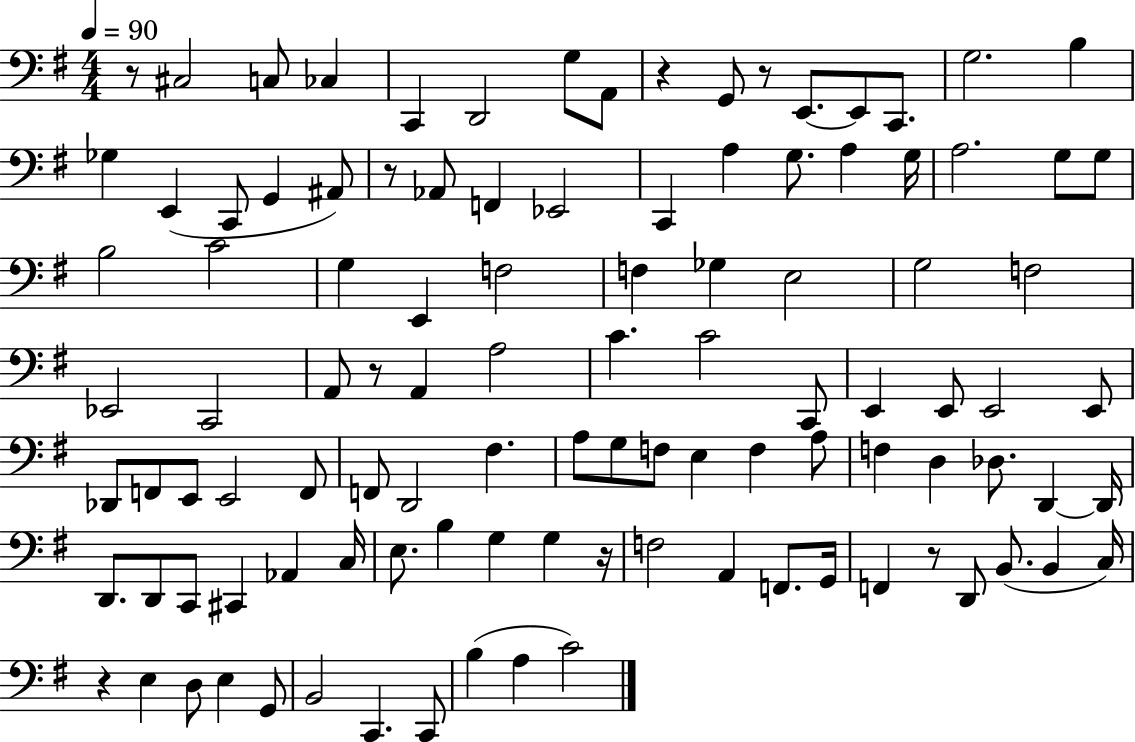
X:1
T:
M:4/4
L:1/8
Q:1/4=90
K:G clef=bass
z ^C,4 =C, _C,2 | C,,2 D,,4 G, A,, | z2 G,, z E,,3/2- E,, C,,3/2 | G,6 B,2 |
_G,2 (E,,2 C,, =G,,2 ^A,,) | z _A,, =F,,2 _E,,4 | C,,2 A,2 G,3/2 A,2 G,/2 | A,6 G, G, |
B,4 C4 | G,2 E,,2 =F,4 | =F,2 _G,2 E,4 | G,4 =F,4 |
_E,,4 C,,4 | A,, z A,,2 A,4 | C3 C4 C,, | E,,2 E,, E,,4 E,, |
_D,, =F,, E,, E,,4 =F,, | =F,, D,,4 ^F,3 | A, G, =F, E,2 =F,2 A, | =F,2 D,2 _D,3/2 =D,,2- =D,,/2 |
D,,3/2 D,, C,, ^C,,2 _A,,2 =C,/2 | E,3/2 B,2 G,2 G,2 z/2 | =F,4 A,,2 =F,,3/2 G,,/2 | =F,,2 z D,, (B,,3/2 B,,2 C,/2) |
z2 E,2 D, E,2 G,, | B,,4 C,,3 C,, | (B,2 A,2 C4) |]